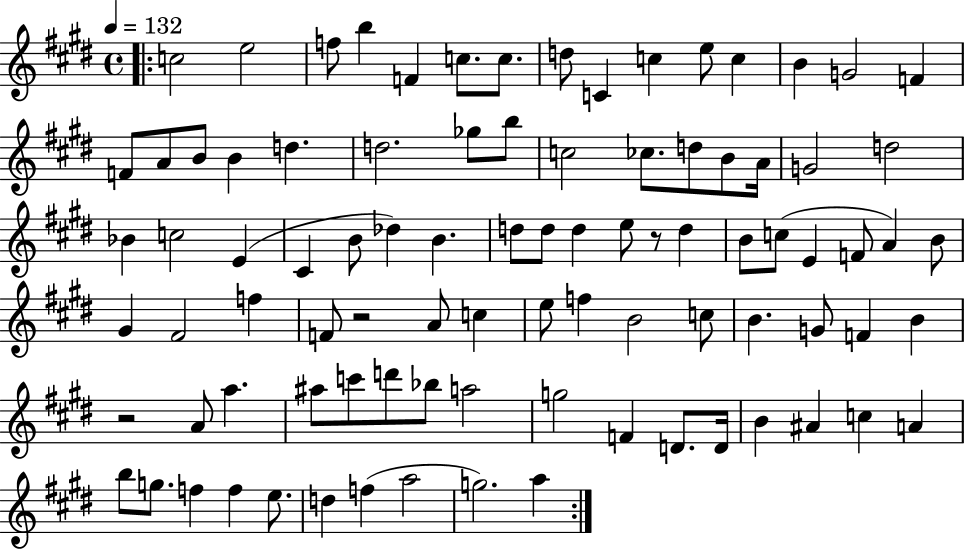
{
  \clef treble
  \time 4/4
  \defaultTimeSignature
  \key e \major
  \tempo 4 = 132
  \repeat volta 2 { \bar ".|:" c''2 e''2 | f''8 b''4 f'4 c''8. c''8. | d''8 c'4 c''4 e''8 c''4 | b'4 g'2 f'4 | \break f'8 a'8 b'8 b'4 d''4. | d''2. ges''8 b''8 | c''2 ces''8. d''8 b'8 a'16 | g'2 d''2 | \break bes'4 c''2 e'4( | cis'4 b'8 des''4) b'4. | d''8 d''8 d''4 e''8 r8 d''4 | b'8 c''8( e'4 f'8 a'4) b'8 | \break gis'4 fis'2 f''4 | f'8 r2 a'8 c''4 | e''8 f''4 b'2 c''8 | b'4. g'8 f'4 b'4 | \break r2 a'8 a''4. | ais''8 c'''8 d'''8 bes''8 a''2 | g''2 f'4 d'8. d'16 | b'4 ais'4 c''4 a'4 | \break b''8 g''8. f''4 f''4 e''8. | d''4 f''4( a''2 | g''2.) a''4 | }
}